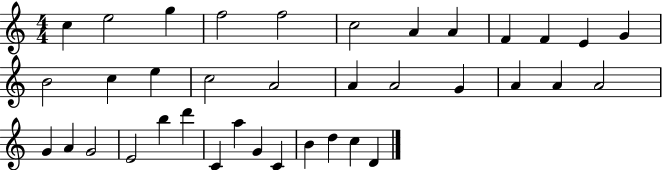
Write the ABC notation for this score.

X:1
T:
M:4/4
L:1/8
K:C
c2 e4 g2 | f4 f4 | c4 A2 A2 | F2 F2 E2 G2 |
B4 c2 e2 | c4 A4 | A2 A4 G2 | A2 A2 A4 |
G2 A2 G4 | E4 b2 d'2 | C2 a2 G2 C2 | B2 d2 c2 D2 |]